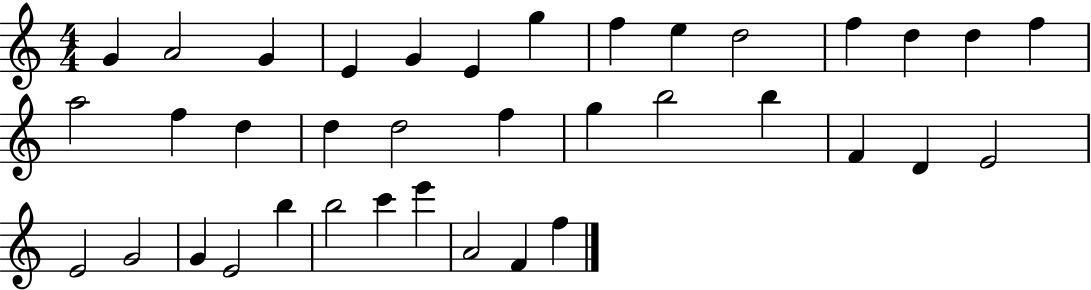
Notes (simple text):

G4/q A4/h G4/q E4/q G4/q E4/q G5/q F5/q E5/q D5/h F5/q D5/q D5/q F5/q A5/h F5/q D5/q D5/q D5/h F5/q G5/q B5/h B5/q F4/q D4/q E4/h E4/h G4/h G4/q E4/h B5/q B5/h C6/q E6/q A4/h F4/q F5/q